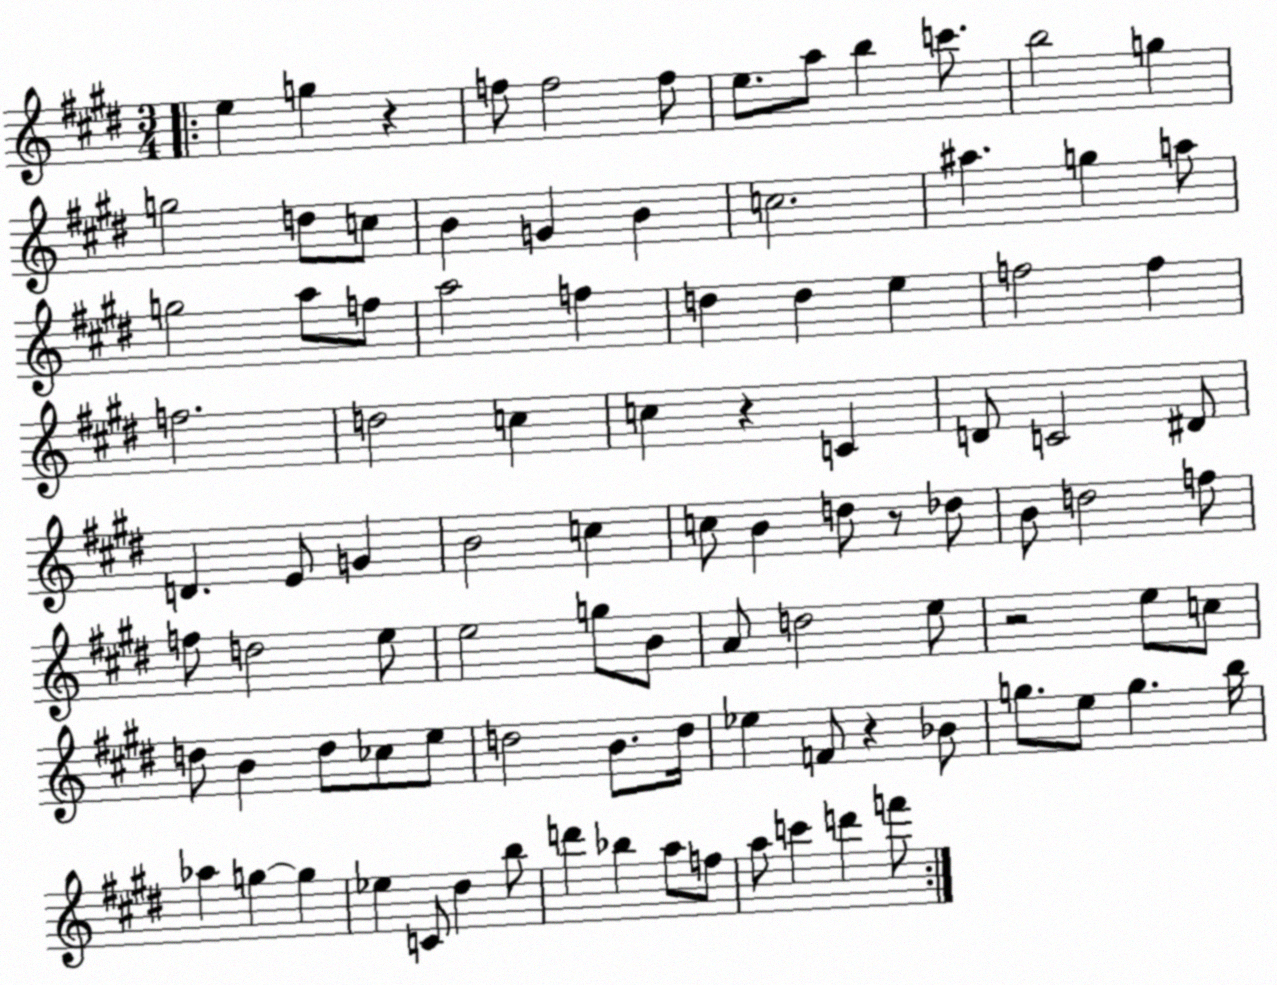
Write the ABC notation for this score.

X:1
T:
M:3/4
L:1/8
K:E
|: e2 =g2 z2 | =f =f4 =f | e3/2 a b2 =c'3/2 | b4 =g2 |
=g4 =d =c | B2 =G2 B2 | =c6 | ^a3 =g2 =a |
=g4 a =f | a4 =f2 | =d2 =d2 e2 | =f4 =f2 |
=f6 | =d4 =c2 | =c2 z2 =C2 | =D =C4 ^D |
=D3 E =G2 | B4 =c2 | =c B2 =d z _d | B =d4 =f |
=f =d4 e | e4 =g B | A =d4 e | z4 e =c |
=d B2 =d _c e | =d4 B3/2 =d/2 | _e2 =F z2 _B | =g3/2 e =g3 b/2 |
_a2 =g2- =g2 | _e2 =C d2 b | =d'2 _b2 a =f | a =c'2 =d'2 =f' :|